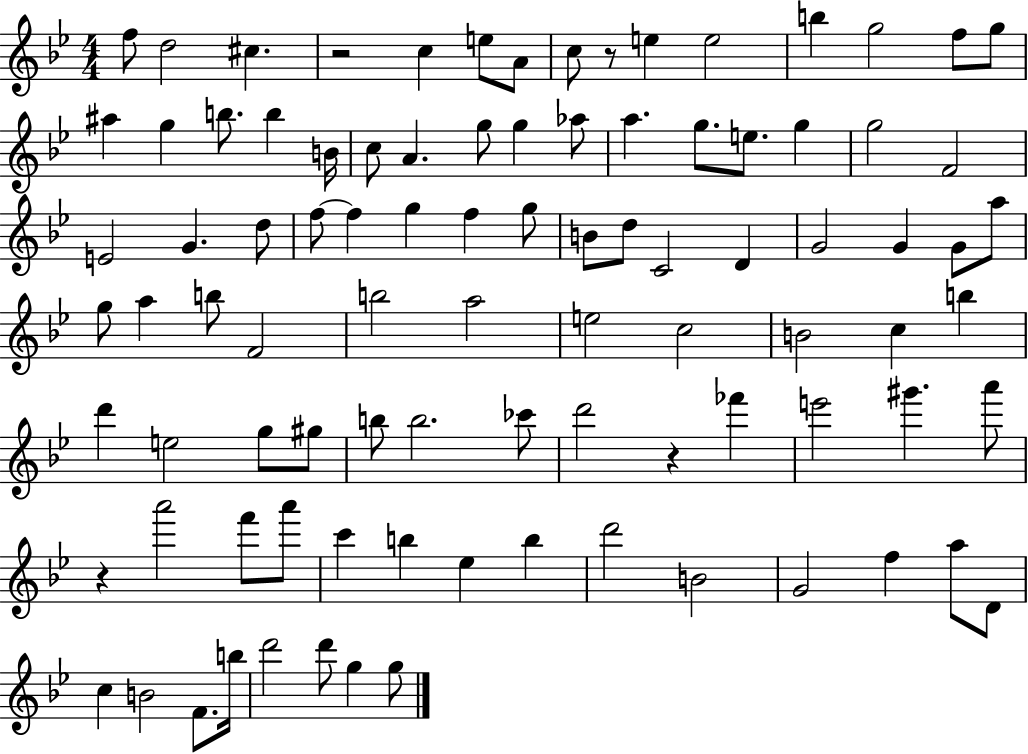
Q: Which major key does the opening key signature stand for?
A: Bb major